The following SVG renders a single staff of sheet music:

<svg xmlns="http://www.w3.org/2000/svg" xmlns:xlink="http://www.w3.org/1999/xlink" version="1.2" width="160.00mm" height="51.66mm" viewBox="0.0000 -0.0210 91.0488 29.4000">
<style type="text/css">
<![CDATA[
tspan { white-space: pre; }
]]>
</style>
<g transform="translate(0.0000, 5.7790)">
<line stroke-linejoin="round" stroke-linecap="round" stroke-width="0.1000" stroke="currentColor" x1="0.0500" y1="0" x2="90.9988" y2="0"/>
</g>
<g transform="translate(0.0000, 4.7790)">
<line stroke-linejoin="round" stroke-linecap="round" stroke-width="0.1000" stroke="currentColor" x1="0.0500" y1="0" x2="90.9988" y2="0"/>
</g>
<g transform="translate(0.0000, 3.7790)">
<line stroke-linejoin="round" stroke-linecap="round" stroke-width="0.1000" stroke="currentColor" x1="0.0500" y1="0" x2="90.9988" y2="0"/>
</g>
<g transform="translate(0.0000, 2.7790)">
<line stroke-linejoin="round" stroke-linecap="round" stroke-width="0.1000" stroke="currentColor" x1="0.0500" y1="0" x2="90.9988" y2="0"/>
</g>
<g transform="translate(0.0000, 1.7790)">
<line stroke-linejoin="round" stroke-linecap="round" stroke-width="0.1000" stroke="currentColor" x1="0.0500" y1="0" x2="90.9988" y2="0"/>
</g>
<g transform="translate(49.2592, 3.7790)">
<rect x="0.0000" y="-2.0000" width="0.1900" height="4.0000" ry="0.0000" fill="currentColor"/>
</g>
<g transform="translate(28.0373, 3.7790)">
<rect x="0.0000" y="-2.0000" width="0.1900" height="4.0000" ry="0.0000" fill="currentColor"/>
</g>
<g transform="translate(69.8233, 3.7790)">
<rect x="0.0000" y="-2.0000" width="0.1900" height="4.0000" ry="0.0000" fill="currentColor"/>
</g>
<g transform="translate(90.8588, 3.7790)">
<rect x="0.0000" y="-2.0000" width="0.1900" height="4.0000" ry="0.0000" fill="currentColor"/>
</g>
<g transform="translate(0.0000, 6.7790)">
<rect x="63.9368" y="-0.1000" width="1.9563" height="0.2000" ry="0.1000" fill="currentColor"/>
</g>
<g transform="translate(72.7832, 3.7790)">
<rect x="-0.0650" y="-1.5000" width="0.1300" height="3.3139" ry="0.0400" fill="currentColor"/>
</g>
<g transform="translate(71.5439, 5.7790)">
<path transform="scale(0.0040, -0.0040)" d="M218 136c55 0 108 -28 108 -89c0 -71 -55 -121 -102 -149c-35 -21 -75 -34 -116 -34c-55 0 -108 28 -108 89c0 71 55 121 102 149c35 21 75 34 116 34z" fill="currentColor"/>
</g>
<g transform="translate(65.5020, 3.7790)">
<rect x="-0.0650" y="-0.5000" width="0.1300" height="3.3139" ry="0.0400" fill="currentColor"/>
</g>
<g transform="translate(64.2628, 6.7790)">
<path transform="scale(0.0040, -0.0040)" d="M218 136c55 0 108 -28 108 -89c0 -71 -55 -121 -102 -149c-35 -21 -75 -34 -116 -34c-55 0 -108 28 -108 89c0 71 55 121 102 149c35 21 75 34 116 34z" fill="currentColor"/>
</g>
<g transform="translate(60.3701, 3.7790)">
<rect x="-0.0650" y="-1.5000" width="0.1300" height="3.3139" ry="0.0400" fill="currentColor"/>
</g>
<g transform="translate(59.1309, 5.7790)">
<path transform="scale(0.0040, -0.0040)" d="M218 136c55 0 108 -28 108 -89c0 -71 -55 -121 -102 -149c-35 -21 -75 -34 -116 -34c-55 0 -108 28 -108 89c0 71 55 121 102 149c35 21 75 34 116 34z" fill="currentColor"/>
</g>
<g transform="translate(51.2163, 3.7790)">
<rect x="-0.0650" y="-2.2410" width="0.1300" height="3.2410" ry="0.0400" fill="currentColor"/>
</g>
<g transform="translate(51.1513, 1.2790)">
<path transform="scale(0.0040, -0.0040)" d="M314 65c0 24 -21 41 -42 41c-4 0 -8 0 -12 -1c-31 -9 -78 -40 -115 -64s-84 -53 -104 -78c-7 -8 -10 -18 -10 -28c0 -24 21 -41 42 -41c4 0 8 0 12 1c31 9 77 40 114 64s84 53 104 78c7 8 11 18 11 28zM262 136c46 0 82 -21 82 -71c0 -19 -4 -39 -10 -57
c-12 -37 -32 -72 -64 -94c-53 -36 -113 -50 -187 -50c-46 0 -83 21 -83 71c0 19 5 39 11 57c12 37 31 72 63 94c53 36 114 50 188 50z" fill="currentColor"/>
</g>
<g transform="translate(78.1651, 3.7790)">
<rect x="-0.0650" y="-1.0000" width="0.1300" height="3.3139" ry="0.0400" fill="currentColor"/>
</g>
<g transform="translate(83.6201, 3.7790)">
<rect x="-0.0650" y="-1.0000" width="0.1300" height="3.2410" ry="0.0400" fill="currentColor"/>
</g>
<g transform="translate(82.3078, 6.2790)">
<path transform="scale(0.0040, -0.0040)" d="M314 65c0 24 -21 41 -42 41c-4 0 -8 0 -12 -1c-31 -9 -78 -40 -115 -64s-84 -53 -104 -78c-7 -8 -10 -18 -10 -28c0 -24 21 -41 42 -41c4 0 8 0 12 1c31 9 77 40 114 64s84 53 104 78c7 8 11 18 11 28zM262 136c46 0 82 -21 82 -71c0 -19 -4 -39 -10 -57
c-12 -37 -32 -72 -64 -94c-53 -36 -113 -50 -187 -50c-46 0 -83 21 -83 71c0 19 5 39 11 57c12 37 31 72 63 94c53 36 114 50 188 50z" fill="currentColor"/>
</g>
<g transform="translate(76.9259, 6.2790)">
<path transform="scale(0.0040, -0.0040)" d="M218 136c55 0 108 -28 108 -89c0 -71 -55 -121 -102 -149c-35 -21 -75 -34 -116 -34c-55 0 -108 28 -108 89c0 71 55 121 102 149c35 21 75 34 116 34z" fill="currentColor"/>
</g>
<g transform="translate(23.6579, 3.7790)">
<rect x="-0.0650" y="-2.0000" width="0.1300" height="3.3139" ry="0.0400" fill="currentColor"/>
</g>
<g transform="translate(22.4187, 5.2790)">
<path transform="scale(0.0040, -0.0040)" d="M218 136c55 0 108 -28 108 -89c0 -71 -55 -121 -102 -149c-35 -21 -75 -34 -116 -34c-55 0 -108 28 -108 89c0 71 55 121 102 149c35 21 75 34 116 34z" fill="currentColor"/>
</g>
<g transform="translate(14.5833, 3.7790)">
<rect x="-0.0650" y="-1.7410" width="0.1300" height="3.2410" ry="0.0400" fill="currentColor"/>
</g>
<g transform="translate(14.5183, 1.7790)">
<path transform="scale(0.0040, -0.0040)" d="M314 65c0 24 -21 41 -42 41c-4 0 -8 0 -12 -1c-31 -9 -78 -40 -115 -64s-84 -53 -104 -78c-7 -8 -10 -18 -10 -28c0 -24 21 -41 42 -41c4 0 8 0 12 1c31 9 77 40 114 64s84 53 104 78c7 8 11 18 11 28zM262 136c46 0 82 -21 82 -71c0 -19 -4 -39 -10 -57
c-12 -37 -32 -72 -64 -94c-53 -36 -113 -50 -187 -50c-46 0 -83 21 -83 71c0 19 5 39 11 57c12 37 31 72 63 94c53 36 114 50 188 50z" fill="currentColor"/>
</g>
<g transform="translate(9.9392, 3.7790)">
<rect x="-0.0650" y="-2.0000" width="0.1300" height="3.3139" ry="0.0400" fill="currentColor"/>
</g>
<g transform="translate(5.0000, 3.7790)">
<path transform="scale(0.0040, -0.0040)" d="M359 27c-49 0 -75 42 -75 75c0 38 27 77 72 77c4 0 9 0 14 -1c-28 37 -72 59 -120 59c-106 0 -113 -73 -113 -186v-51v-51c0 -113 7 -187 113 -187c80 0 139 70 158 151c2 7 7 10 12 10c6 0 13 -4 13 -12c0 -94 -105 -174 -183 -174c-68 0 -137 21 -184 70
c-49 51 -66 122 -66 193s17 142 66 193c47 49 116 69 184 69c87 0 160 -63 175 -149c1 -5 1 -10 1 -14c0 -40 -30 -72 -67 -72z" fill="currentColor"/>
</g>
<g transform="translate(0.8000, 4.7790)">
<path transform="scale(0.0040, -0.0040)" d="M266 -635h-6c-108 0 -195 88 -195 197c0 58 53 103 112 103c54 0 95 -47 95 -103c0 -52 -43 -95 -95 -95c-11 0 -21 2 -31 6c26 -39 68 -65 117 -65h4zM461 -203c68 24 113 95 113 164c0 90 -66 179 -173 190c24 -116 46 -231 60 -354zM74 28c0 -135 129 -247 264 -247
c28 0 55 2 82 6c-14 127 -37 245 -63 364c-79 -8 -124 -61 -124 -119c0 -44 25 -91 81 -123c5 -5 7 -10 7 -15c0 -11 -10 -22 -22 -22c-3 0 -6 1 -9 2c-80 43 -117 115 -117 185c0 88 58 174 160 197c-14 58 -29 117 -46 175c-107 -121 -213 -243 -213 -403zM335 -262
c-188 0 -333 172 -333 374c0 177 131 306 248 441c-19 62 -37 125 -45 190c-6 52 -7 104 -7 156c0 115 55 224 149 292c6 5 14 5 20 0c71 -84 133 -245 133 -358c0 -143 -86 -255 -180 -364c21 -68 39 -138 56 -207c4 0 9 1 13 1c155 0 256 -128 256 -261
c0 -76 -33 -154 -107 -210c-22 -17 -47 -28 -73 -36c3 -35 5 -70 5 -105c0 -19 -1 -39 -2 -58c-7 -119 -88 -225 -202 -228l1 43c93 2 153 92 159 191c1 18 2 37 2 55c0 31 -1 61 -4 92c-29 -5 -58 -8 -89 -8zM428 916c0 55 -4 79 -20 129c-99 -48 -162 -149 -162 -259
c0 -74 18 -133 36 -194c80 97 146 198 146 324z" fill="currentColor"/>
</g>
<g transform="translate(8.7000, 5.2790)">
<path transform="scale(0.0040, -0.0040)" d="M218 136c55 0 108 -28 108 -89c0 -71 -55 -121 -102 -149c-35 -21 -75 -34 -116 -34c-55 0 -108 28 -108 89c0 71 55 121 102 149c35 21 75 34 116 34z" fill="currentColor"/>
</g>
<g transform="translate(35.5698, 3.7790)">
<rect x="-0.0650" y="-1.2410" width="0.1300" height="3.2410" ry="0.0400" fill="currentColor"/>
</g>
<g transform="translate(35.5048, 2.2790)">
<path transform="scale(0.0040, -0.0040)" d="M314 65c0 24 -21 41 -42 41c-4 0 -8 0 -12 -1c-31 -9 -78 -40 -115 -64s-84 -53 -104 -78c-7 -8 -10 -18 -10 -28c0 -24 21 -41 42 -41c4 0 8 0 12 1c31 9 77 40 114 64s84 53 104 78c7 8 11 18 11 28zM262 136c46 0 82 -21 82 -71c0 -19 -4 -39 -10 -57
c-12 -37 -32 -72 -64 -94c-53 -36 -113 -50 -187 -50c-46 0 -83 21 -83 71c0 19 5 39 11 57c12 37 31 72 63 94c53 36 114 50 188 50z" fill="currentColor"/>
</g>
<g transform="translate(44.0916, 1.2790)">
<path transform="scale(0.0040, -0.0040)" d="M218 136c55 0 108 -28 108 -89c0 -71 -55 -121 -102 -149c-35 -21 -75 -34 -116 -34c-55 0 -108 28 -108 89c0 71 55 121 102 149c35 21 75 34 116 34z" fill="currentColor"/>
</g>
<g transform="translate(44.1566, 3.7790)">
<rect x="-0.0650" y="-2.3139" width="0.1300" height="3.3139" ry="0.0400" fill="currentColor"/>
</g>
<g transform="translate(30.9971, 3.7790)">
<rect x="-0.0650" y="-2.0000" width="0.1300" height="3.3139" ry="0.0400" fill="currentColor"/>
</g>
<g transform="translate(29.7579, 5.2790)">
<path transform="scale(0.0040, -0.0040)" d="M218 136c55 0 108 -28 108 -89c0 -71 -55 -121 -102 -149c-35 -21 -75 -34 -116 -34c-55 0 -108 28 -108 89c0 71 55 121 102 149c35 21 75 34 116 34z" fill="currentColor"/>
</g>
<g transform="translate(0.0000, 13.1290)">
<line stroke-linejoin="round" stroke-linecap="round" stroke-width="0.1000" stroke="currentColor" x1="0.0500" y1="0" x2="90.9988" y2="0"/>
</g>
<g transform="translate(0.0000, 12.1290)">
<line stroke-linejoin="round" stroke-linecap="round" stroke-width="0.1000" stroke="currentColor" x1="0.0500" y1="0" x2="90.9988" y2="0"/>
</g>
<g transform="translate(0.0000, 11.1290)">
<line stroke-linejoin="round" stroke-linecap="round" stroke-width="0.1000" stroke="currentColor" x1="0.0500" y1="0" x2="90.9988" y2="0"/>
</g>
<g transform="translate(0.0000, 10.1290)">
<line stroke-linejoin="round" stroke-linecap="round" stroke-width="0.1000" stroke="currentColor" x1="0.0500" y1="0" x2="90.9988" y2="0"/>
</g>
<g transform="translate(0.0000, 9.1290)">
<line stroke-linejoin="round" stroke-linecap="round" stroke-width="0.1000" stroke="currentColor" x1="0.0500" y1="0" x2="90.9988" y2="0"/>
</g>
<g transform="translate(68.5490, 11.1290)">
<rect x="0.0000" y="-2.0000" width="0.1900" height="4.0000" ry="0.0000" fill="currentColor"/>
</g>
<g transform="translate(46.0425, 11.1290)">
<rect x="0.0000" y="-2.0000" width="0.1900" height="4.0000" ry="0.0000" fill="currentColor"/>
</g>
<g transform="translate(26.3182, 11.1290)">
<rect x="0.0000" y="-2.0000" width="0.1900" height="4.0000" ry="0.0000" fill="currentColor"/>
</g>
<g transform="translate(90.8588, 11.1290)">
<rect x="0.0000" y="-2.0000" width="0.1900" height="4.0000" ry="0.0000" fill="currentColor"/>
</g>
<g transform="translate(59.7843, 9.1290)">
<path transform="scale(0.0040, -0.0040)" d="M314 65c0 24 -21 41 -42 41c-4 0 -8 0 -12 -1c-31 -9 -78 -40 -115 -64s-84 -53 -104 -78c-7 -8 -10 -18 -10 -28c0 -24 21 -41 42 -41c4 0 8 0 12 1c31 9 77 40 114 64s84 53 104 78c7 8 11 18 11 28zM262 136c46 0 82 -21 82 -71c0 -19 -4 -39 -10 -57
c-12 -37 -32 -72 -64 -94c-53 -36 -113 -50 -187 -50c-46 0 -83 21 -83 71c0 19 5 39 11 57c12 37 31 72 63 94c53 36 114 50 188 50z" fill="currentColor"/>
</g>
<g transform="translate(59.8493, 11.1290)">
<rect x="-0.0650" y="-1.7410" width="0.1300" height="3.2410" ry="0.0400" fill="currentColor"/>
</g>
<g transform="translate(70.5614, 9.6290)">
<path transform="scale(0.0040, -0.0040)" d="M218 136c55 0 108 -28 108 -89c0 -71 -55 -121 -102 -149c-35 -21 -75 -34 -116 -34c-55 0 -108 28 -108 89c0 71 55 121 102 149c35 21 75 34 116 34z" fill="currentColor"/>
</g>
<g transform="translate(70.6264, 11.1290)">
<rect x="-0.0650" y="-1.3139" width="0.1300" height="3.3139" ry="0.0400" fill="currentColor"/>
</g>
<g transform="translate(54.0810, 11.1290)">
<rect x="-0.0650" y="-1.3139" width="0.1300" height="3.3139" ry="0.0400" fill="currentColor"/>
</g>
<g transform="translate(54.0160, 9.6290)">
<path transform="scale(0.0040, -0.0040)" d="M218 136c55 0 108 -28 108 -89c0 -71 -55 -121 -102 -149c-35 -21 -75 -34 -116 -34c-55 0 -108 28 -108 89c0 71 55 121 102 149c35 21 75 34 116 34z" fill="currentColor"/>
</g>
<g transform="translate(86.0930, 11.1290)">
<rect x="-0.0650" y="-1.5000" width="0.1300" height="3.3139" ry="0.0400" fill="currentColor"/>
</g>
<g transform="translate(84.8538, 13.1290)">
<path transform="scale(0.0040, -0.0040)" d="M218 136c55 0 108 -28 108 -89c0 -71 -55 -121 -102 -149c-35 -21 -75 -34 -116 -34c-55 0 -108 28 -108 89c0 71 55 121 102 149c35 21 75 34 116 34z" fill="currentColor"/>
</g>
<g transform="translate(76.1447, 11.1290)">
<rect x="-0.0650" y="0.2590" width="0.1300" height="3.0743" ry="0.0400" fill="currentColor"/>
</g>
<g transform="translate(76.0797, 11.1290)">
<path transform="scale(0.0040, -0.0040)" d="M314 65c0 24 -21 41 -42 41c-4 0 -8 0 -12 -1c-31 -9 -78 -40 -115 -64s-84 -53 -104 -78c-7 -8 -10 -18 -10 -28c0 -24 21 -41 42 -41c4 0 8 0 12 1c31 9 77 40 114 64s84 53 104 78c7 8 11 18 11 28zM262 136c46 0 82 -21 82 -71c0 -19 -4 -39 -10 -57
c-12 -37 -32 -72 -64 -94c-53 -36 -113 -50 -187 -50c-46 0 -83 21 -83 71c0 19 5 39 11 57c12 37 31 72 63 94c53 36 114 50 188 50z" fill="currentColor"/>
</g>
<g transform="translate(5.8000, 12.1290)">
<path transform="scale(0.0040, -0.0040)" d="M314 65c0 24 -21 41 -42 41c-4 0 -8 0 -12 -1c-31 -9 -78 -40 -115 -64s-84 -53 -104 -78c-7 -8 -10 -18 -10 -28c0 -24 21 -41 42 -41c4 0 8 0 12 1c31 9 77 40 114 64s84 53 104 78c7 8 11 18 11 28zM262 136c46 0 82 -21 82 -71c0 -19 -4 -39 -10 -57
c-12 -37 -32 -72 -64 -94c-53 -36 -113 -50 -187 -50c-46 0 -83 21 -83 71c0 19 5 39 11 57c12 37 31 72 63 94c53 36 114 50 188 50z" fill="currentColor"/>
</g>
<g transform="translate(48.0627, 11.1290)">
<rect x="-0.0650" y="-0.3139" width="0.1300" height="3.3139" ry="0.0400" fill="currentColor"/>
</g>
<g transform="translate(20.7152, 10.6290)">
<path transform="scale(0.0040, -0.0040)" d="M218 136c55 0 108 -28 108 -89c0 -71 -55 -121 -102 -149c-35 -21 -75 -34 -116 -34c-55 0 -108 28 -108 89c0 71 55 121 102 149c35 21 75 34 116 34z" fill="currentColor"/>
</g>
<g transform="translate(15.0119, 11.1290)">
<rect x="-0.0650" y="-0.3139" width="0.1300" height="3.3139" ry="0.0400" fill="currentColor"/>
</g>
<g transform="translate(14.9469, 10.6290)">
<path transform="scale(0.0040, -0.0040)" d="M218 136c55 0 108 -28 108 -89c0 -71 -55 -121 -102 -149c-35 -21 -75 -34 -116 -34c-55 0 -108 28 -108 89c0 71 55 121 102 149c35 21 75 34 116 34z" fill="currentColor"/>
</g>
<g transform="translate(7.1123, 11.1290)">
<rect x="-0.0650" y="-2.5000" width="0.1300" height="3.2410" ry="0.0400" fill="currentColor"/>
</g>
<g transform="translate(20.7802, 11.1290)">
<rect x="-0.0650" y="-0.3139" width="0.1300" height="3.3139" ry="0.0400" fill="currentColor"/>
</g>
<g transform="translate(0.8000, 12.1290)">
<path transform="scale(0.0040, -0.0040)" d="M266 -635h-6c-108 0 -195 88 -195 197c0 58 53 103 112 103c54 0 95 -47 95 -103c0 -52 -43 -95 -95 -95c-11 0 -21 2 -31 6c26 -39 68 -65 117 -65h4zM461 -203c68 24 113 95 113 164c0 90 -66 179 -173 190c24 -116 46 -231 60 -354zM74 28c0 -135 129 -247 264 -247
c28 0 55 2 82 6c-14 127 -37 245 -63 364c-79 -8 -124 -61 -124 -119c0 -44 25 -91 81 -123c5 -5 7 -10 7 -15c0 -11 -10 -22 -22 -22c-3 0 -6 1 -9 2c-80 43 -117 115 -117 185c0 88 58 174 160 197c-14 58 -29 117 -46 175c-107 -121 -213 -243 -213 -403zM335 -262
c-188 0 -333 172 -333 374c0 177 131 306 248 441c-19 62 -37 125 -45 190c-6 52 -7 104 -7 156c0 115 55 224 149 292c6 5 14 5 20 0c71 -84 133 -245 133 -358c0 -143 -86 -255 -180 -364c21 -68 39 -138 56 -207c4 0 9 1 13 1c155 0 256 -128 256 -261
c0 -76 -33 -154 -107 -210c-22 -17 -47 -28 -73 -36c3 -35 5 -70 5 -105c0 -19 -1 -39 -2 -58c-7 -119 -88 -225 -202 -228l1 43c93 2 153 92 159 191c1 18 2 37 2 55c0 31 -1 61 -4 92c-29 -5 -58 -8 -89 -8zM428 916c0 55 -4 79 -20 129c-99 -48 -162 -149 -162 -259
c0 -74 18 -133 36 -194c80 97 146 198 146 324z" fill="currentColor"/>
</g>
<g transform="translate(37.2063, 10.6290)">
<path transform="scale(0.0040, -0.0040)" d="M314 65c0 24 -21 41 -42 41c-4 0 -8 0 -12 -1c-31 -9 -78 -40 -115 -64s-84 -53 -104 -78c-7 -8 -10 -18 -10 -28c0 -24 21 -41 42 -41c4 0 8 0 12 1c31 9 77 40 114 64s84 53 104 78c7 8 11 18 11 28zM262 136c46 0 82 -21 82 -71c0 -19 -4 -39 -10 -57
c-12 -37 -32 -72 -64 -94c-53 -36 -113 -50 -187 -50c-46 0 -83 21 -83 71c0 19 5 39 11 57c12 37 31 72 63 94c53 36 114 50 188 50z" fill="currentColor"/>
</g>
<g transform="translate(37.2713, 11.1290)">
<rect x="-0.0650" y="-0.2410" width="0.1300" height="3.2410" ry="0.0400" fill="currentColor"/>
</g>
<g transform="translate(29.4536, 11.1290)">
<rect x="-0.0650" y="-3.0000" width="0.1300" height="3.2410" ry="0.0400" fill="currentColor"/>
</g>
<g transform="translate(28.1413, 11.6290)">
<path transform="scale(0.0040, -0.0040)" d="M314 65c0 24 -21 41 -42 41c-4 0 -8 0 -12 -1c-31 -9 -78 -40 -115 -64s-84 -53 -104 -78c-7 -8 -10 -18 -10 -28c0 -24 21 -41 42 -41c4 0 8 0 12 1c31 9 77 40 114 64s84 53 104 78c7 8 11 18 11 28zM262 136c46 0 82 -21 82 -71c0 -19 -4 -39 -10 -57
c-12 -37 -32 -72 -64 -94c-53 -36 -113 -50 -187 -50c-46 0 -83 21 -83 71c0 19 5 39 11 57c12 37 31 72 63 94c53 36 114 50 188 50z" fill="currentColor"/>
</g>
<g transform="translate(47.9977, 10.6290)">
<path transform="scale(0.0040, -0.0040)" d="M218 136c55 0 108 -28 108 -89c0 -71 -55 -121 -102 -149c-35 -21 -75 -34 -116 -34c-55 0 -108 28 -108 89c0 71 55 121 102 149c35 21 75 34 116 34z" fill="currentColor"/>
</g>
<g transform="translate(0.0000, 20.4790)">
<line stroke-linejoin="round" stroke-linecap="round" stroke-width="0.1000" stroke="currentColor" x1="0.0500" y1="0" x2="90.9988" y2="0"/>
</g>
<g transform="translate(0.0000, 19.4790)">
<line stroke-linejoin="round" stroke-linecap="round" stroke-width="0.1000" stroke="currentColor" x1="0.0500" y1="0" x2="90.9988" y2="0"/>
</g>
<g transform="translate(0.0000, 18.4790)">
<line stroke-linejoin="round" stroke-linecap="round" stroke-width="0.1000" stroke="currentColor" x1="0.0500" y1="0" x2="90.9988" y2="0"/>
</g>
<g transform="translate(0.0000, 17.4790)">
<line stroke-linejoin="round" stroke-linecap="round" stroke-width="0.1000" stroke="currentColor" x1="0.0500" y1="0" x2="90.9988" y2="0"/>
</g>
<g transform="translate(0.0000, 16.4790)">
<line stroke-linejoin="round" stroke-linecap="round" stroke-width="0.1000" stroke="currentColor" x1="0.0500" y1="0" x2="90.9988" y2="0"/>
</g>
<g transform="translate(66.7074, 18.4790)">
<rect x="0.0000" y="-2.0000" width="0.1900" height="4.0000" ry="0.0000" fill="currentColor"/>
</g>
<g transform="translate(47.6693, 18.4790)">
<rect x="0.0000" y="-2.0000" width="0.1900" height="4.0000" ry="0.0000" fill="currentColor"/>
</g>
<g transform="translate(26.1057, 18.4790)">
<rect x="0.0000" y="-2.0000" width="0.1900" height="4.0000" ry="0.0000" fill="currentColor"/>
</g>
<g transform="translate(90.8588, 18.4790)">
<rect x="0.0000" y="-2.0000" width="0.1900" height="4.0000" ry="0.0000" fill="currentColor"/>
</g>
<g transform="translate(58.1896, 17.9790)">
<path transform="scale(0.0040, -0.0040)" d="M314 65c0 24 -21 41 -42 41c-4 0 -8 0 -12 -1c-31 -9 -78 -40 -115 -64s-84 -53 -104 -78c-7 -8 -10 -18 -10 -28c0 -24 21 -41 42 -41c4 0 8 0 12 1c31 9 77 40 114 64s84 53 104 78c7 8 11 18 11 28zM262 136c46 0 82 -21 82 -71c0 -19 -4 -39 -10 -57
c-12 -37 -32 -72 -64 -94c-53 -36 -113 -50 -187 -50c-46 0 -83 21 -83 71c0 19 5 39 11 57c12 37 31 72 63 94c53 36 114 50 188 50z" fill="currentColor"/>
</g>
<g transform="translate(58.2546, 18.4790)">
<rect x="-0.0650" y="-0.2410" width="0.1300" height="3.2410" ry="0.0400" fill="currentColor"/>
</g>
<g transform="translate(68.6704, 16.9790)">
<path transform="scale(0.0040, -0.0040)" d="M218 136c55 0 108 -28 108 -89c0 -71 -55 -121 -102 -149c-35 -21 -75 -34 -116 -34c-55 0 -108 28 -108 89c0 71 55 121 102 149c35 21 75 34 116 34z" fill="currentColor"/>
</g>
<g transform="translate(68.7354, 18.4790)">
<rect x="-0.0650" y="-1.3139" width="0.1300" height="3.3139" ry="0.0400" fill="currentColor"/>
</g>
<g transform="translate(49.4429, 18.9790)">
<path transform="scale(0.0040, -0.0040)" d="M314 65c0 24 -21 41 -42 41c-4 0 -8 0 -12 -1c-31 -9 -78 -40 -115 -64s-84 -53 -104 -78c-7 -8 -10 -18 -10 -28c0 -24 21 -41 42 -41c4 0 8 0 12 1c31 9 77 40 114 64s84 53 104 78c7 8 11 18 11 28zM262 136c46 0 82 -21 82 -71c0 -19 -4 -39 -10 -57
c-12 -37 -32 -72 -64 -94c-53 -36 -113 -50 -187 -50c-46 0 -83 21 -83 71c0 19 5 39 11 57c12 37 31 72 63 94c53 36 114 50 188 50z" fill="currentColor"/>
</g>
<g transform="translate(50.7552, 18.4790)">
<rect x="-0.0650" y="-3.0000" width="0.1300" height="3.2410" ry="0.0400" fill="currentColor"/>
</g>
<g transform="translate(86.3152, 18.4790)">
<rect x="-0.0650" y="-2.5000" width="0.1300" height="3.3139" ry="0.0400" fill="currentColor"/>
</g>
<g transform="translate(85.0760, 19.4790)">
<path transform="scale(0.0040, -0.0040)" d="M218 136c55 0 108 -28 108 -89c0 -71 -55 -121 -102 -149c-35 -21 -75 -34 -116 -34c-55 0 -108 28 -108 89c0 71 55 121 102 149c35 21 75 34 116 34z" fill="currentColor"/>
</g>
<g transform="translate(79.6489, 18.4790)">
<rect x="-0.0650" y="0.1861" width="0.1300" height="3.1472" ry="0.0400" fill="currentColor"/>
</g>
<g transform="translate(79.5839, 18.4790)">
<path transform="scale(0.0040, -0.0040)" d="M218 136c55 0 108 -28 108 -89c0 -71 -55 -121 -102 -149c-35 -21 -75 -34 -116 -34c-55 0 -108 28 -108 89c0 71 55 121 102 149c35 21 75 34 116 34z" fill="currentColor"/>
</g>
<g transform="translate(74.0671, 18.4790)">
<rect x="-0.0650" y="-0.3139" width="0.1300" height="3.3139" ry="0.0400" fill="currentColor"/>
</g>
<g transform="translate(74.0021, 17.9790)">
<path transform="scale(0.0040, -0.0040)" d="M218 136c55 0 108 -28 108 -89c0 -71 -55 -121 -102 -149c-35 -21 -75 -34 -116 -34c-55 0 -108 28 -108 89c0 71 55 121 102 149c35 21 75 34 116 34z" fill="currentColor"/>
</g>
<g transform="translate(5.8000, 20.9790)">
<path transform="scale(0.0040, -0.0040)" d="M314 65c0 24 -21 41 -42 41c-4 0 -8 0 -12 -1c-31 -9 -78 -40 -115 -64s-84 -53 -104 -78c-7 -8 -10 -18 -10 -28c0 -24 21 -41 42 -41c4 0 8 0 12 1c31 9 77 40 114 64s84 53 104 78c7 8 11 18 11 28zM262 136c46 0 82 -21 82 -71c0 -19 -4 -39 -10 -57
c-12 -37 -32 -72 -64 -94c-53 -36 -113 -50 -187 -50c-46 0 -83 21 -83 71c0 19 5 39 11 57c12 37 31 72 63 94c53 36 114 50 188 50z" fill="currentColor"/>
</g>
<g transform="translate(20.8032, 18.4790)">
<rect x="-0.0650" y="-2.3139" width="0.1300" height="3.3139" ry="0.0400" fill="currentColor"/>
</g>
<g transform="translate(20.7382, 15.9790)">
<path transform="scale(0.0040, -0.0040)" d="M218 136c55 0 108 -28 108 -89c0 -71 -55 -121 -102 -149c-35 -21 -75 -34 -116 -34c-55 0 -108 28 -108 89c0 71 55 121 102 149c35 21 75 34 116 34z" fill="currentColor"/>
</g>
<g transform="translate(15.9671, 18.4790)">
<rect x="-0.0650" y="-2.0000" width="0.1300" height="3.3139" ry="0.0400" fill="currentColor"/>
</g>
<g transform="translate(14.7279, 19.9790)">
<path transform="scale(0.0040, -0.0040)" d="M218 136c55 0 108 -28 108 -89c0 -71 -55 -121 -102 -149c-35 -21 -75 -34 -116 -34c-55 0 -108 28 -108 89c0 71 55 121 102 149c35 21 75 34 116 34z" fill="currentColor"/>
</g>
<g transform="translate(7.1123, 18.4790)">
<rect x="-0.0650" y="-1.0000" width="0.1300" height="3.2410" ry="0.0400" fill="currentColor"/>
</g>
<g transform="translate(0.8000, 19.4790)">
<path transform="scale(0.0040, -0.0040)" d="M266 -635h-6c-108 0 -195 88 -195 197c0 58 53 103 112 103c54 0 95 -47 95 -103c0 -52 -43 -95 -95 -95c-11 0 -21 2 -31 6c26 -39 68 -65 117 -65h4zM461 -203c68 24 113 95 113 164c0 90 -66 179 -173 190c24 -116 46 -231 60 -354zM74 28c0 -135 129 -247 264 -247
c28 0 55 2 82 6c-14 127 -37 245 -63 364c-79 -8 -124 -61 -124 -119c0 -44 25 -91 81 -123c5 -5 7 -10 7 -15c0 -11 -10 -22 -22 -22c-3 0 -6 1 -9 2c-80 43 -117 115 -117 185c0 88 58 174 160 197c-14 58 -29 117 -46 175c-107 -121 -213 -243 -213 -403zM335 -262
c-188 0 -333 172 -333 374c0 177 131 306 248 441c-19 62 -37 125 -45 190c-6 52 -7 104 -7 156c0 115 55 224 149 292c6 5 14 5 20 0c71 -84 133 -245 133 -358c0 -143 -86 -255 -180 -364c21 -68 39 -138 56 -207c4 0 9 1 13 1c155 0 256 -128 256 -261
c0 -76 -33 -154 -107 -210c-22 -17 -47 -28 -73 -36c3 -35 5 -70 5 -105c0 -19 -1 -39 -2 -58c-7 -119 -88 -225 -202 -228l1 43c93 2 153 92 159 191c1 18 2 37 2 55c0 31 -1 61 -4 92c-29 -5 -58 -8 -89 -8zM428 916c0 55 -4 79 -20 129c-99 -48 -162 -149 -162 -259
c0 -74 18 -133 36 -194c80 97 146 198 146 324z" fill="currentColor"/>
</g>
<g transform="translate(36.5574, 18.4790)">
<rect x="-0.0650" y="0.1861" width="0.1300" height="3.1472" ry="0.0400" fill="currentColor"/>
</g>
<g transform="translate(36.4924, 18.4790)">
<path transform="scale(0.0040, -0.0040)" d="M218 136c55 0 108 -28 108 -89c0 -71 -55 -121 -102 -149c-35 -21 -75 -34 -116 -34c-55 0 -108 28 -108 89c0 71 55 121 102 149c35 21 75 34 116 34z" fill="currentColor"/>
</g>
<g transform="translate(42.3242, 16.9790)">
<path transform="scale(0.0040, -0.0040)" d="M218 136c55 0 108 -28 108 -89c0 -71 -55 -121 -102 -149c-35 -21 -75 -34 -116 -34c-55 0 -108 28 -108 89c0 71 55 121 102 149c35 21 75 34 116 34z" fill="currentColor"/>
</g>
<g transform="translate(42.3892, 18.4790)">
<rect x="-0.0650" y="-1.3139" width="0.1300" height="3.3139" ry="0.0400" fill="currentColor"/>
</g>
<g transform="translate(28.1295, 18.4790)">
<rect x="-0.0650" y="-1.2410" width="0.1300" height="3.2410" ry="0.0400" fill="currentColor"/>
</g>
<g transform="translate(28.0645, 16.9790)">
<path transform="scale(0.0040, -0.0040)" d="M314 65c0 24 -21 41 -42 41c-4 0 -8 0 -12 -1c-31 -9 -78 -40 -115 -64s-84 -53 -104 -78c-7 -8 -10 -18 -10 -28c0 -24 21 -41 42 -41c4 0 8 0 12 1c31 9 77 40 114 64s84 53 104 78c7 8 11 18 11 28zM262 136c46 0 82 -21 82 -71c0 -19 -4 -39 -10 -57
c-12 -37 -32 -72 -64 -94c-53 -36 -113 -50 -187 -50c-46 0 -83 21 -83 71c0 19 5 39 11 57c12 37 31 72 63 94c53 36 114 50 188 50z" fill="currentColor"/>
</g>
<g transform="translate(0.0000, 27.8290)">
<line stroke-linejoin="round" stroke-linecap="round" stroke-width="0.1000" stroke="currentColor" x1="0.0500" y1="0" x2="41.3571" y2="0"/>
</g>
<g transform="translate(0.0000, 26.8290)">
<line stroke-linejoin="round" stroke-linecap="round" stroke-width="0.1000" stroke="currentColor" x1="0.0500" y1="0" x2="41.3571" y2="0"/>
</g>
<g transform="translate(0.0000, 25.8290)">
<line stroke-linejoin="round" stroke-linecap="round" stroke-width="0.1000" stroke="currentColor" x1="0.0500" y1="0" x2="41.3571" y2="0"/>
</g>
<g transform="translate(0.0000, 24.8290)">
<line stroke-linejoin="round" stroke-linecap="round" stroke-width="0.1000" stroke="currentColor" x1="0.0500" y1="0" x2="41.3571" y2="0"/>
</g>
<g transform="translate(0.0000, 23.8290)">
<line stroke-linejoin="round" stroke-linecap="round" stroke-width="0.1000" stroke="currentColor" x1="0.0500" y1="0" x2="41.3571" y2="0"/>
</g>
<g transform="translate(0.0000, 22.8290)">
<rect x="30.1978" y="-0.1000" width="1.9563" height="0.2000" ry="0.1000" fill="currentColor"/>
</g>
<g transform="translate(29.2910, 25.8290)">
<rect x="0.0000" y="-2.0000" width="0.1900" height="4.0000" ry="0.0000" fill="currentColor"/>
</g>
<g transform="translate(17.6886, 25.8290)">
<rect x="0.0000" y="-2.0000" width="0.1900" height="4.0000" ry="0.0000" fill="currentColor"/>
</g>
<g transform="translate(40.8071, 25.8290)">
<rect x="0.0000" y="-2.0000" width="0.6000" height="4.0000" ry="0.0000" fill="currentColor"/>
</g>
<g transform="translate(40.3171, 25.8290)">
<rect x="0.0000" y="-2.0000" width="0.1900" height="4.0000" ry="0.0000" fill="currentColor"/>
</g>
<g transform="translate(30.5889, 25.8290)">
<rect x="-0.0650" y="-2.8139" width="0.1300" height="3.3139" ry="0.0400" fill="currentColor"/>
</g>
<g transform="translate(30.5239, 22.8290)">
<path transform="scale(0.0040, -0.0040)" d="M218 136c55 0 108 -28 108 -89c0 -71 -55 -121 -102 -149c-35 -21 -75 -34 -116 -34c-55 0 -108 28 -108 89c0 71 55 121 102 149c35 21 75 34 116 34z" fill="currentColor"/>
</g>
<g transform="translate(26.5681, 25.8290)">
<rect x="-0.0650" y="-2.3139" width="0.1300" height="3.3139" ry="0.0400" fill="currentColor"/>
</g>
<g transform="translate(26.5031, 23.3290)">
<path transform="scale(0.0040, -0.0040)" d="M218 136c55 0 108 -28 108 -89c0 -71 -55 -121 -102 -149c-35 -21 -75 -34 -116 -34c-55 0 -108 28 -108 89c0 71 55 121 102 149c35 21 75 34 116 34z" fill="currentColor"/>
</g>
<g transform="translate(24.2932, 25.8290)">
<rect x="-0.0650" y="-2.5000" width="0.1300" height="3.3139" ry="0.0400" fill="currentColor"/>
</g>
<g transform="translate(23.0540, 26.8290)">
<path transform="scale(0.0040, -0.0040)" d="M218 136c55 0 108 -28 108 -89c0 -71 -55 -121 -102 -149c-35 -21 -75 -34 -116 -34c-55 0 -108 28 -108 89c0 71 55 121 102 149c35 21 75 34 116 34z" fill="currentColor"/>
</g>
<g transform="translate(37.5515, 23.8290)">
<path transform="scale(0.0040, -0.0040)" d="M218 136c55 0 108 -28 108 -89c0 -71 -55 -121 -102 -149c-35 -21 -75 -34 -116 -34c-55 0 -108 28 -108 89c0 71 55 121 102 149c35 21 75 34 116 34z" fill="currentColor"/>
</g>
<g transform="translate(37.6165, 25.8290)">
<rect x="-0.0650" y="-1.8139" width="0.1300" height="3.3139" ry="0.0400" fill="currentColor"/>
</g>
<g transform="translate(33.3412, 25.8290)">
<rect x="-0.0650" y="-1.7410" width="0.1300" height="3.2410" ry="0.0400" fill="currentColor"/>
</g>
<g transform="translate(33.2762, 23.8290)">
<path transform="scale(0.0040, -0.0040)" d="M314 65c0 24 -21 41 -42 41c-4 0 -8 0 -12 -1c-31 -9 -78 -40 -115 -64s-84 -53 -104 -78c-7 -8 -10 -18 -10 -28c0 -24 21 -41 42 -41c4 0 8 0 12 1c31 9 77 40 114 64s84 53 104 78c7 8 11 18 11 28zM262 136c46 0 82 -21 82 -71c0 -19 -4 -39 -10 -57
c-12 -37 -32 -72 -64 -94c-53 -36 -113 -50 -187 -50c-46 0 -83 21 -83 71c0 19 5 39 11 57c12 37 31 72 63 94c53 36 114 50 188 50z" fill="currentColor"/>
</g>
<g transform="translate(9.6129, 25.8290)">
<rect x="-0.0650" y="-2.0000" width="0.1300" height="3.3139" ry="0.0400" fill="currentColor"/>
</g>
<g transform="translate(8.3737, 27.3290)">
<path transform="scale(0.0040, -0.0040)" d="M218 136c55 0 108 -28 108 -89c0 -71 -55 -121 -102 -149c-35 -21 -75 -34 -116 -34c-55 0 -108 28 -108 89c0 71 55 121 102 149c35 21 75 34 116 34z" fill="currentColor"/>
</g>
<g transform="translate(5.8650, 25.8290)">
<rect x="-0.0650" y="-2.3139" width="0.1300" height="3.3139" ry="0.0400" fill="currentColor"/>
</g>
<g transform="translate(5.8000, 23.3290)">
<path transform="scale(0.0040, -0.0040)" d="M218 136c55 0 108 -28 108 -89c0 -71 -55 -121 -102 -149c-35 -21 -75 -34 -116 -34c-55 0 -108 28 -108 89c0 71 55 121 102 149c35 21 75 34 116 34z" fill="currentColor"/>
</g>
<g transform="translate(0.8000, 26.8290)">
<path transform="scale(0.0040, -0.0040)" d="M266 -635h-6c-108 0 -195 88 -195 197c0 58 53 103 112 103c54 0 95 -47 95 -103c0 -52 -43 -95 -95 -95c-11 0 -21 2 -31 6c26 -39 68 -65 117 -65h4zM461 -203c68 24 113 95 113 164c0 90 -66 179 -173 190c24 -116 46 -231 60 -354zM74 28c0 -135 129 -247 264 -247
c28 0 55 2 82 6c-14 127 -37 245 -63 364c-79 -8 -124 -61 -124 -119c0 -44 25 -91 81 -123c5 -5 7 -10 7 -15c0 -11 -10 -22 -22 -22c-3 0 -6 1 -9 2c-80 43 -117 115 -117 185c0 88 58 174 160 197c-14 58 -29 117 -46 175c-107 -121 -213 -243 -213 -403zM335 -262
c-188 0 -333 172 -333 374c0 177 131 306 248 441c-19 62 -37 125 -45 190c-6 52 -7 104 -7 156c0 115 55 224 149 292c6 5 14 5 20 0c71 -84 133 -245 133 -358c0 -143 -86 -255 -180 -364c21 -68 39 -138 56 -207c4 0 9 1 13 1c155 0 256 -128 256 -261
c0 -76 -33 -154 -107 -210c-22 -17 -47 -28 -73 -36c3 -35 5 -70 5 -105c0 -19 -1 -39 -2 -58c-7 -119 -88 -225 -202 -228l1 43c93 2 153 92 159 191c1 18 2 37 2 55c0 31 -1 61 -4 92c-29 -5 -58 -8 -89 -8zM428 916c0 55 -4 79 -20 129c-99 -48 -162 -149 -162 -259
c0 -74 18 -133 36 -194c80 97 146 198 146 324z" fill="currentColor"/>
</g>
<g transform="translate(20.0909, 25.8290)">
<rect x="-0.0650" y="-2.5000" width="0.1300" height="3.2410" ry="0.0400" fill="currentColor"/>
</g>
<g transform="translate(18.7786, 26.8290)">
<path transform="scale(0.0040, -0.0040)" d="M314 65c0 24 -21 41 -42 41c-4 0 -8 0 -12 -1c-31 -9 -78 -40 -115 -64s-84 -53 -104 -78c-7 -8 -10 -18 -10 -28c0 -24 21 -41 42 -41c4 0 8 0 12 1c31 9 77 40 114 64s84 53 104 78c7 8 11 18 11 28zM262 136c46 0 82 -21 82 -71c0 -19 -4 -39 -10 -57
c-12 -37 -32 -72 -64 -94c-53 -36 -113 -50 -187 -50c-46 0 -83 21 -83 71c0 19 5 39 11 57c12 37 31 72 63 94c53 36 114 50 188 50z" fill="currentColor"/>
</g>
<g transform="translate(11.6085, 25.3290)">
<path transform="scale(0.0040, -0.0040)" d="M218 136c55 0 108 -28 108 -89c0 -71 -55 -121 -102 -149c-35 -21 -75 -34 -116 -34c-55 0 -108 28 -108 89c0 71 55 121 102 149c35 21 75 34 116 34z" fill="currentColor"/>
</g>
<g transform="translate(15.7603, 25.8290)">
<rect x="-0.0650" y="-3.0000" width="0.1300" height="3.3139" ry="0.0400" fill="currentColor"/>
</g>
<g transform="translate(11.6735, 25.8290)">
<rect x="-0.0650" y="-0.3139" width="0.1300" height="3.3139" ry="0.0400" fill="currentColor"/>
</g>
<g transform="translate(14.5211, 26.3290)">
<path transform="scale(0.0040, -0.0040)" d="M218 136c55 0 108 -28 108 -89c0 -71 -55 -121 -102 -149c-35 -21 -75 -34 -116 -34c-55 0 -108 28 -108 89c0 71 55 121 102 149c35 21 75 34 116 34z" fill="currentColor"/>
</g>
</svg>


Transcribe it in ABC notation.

X:1
T:
M:C
L:1/8
K:C
F2 f4 F2 | F2 e4 g2 | g4 E2 C2 | E2 D2 D4 |
G4 c2 c2 | A4 c4 | c2 e2 f4 | e2 B4 E2 |
D4 F2 g2 | e4 B2 e2 | A4 c4 | e2 c2 B2 G2 |
g2 F2 c2 A2 | G4 G2 g2 | a2 f4 f2 |]